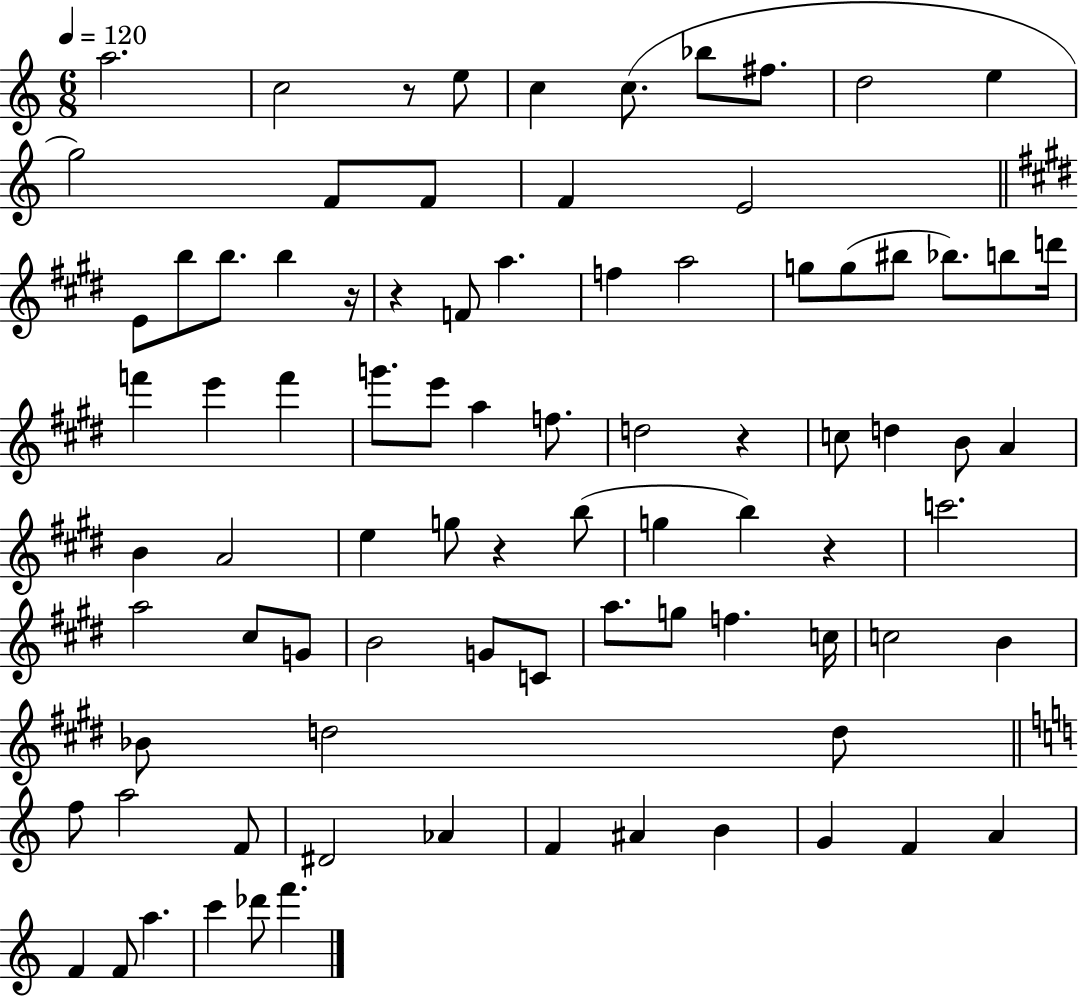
{
  \clef treble
  \numericTimeSignature
  \time 6/8
  \key c \major
  \tempo 4 = 120
  a''2. | c''2 r8 e''8 | c''4 c''8.( bes''8 fis''8. | d''2 e''4 | \break g''2) f'8 f'8 | f'4 e'2 | \bar "||" \break \key e \major e'8 b''8 b''8. b''4 r16 | r4 f'8 a''4. | f''4 a''2 | g''8 g''8( bis''8 bes''8.) b''8 d'''16 | \break f'''4 e'''4 f'''4 | g'''8. e'''8 a''4 f''8. | d''2 r4 | c''8 d''4 b'8 a'4 | \break b'4 a'2 | e''4 g''8 r4 b''8( | g''4 b''4) r4 | c'''2. | \break a''2 cis''8 g'8 | b'2 g'8 c'8 | a''8. g''8 f''4. c''16 | c''2 b'4 | \break bes'8 d''2 d''8 | \bar "||" \break \key a \minor f''8 a''2 f'8 | dis'2 aes'4 | f'4 ais'4 b'4 | g'4 f'4 a'4 | \break f'4 f'8 a''4. | c'''4 des'''8 f'''4. | \bar "|."
}